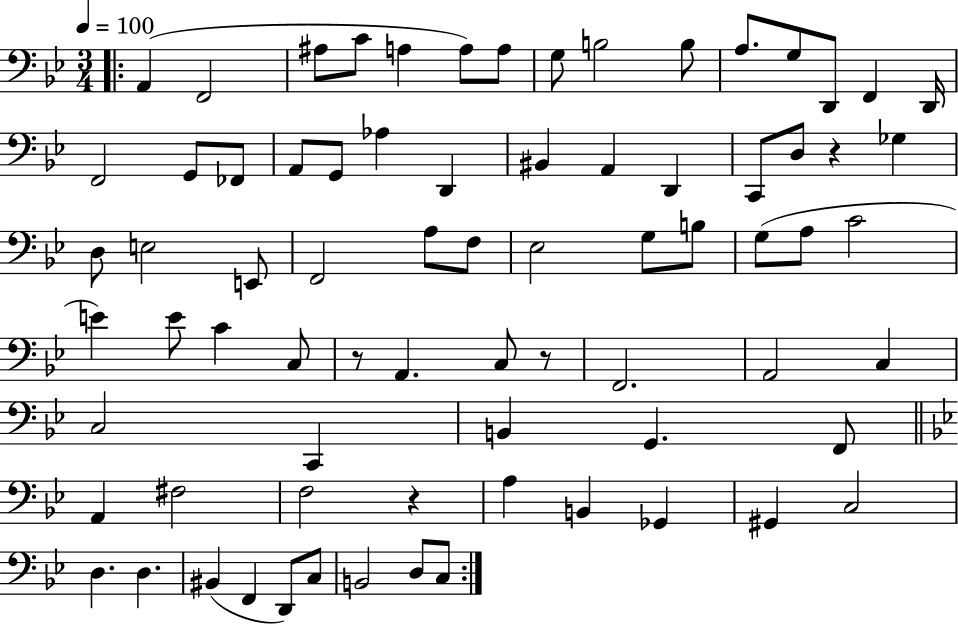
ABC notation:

X:1
T:
M:3/4
L:1/8
Q:1/4=100
K:Bb clef=bass
|: (A,,2 F,,4 | ^A, C =A,2 =A,) =A, | G, =B,4 =B, | A,3/2 G, D,, F,,2 D,,/2 |
F,,4 G,, _F,, | A,, G,, _A,2 D,,2 | ^B,,2 A,,2 D,,2 | C,, D, z2 _G,2 |
D, =E,4 =E,, | F,,4 A, F, | E,4 G, =B, | (G, A, C4 |
=E2) =E C2 C, | z A,,3 C, z | F,,6 | A,,4 C,2 |
C,4 C,,2 | =B,,2 G,,3 F,, ||
K:Gm clef=bass
A,,2 ^F,4 | F,4 z2 | A,2 =B,,2 _G,,2 | ^G,,2 C,4 |
D,3 D,3 | (^B,,2 F,,2 D,,) C, | =B,,4 D, C, :|